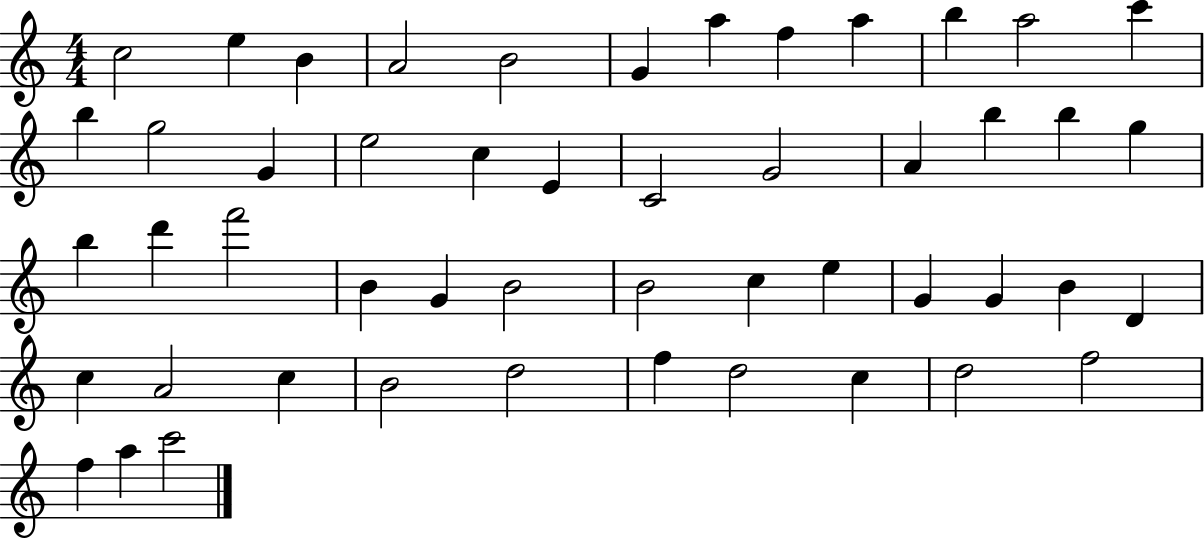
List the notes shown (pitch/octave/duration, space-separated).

C5/h E5/q B4/q A4/h B4/h G4/q A5/q F5/q A5/q B5/q A5/h C6/q B5/q G5/h G4/q E5/h C5/q E4/q C4/h G4/h A4/q B5/q B5/q G5/q B5/q D6/q F6/h B4/q G4/q B4/h B4/h C5/q E5/q G4/q G4/q B4/q D4/q C5/q A4/h C5/q B4/h D5/h F5/q D5/h C5/q D5/h F5/h F5/q A5/q C6/h